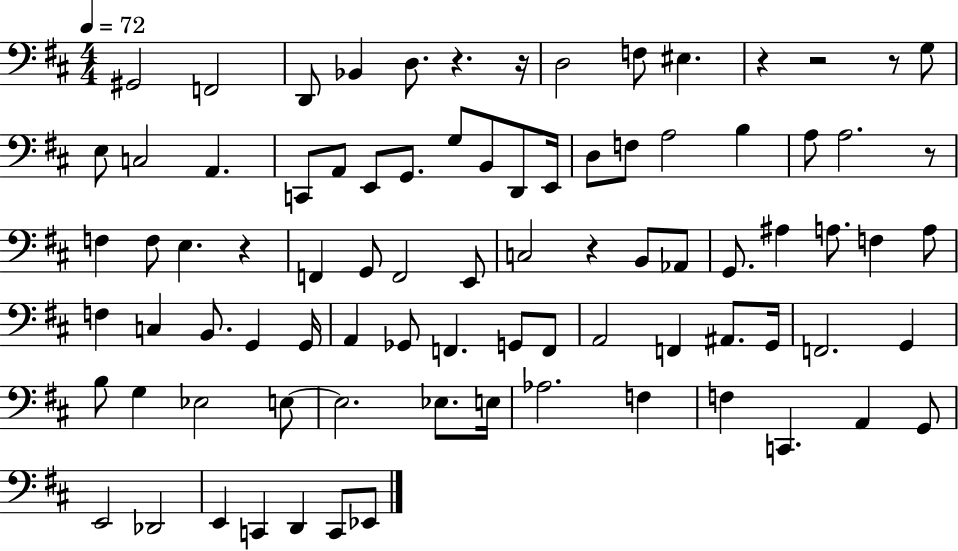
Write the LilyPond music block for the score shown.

{
  \clef bass
  \numericTimeSignature
  \time 4/4
  \key d \major
  \tempo 4 = 72
  gis,2 f,2 | d,8 bes,4 d8. r4. r16 | d2 f8 eis4. | r4 r2 r8 g8 | \break e8 c2 a,4. | c,8 a,8 e,8 g,8. g8 b,8 d,8 e,16 | d8 f8 a2 b4 | a8 a2. r8 | \break f4 f8 e4. r4 | f,4 g,8 f,2 e,8 | c2 r4 b,8 aes,8 | g,8. ais4 a8. f4 a8 | \break f4 c4 b,8. g,4 g,16 | a,4 ges,8 f,4. g,8 f,8 | a,2 f,4 ais,8. g,16 | f,2. g,4 | \break b8 g4 ees2 e8~ | e2. ees8. e16 | aes2. f4 | f4 c,4. a,4 g,8 | \break e,2 des,2 | e,4 c,4 d,4 c,8 ees,8 | \bar "|."
}